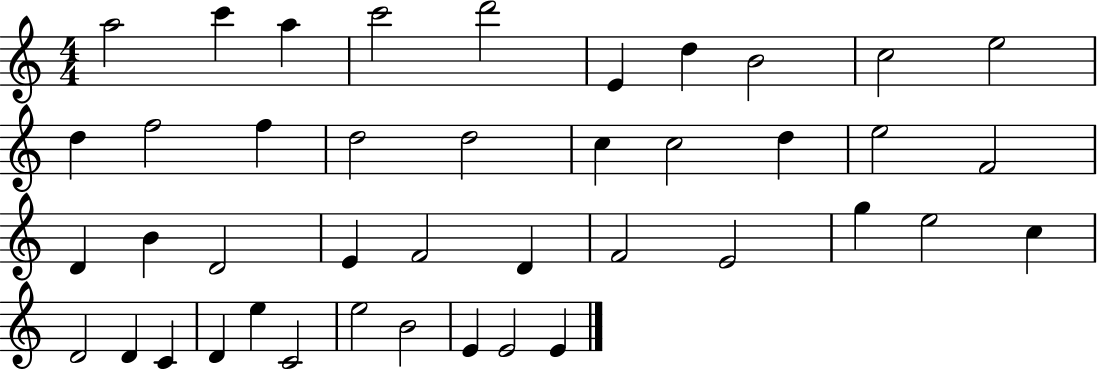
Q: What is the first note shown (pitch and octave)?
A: A5